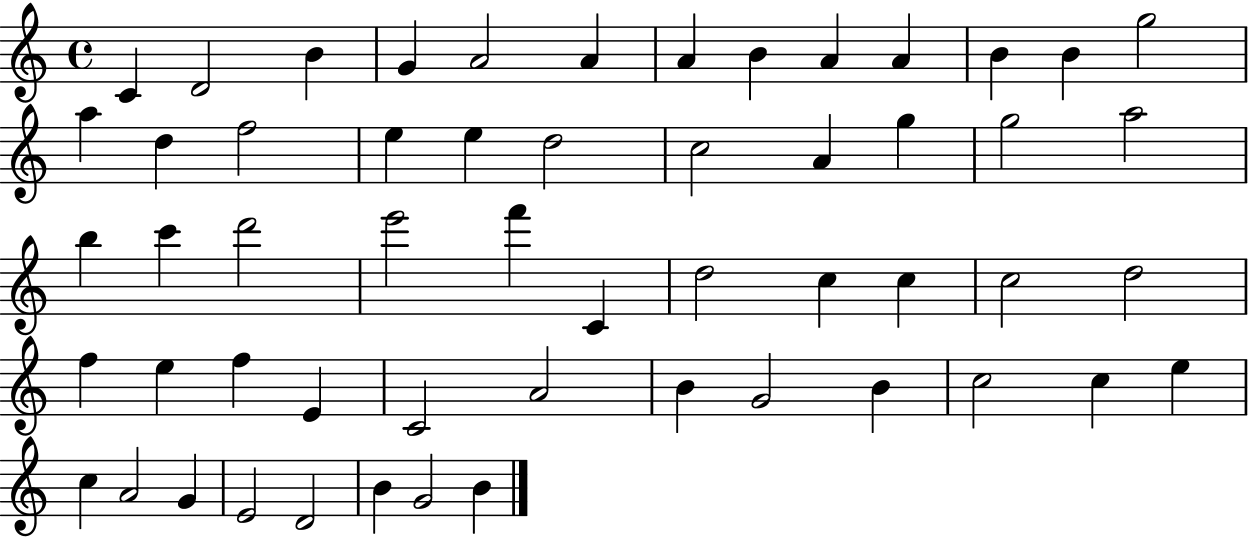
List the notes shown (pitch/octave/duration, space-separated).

C4/q D4/h B4/q G4/q A4/h A4/q A4/q B4/q A4/q A4/q B4/q B4/q G5/h A5/q D5/q F5/h E5/q E5/q D5/h C5/h A4/q G5/q G5/h A5/h B5/q C6/q D6/h E6/h F6/q C4/q D5/h C5/q C5/q C5/h D5/h F5/q E5/q F5/q E4/q C4/h A4/h B4/q G4/h B4/q C5/h C5/q E5/q C5/q A4/h G4/q E4/h D4/h B4/q G4/h B4/q